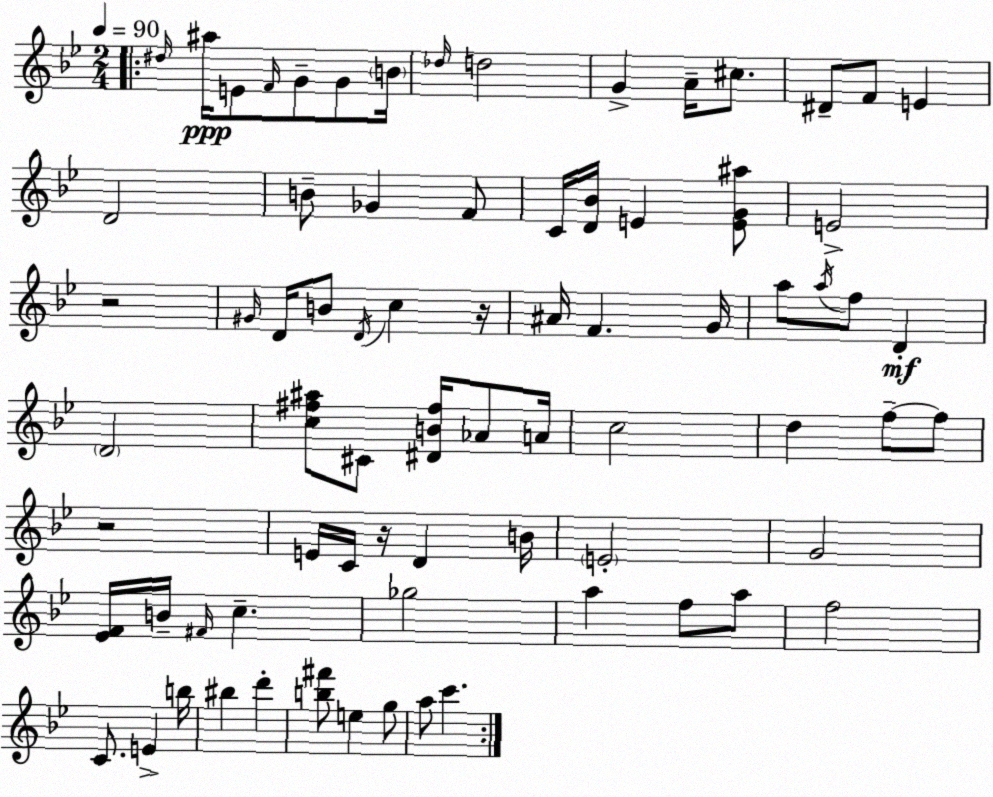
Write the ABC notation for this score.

X:1
T:
M:2/4
L:1/8
Q:1/4=90
K:Gm
|: {^d/2} !ppp!^a/2 =E {F/2} !tenuto!G G =B/2 | {_d/2} =d4 | !accent!G2 !tenuto!A/2 ^c3/2 | !tenuto!^D F =E2 |
D4 | !tenuto!=B _G2 F | C/2 [DB]/2 =E2 [=EG^a] | !accent!=E4 |
z4 | {^G/2} D/2 =B {/D/2} c2 z/2 | ^A/2 F3 G/2 | a {/a/2} f !mf!.D2 |
D4 | [c^f^a] ^C [^D=B^f]/2 _A =A/2 | c4 | d2 !tenuto!f- f |
z4 | =E/2 C/2 z/2 D2 =B/2 | .=E4 | G4 |
[EF]/2 !tenuto!=B/2 {^F/2} !tenuto!c3 | _g4 | a2 f a | f4 |
C3/2 !accent!=E2 =b/2 | ^b2 .d'2 | [=b^f'] =e2 g | a c'3 :|